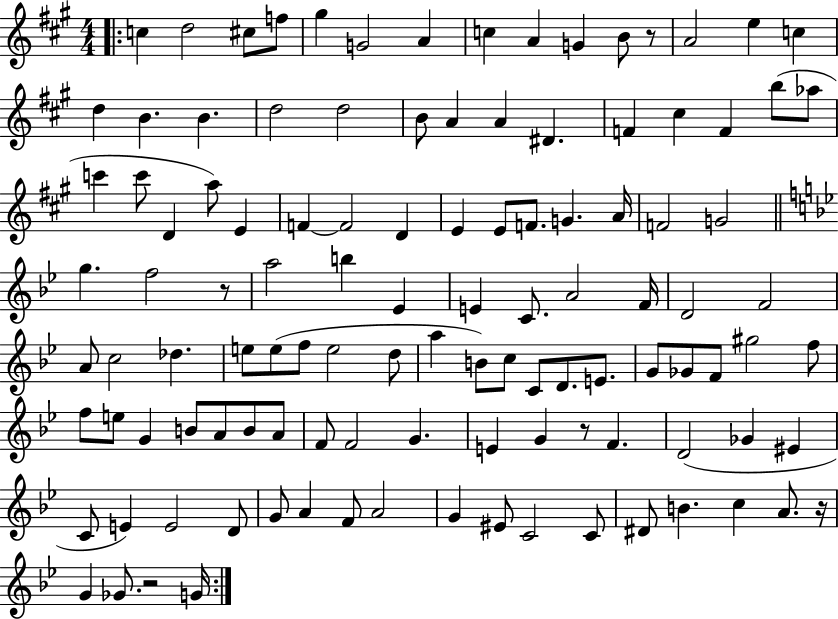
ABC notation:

X:1
T:
M:4/4
L:1/8
K:A
|: =c2 d4 ^c =f | g2 =G4 A2 | =c2 A2 =G2 B z | A4 e2 =c2 |
d2 B3 B3 | d4 d4 | B A2 A2 ^D3 | =F2 c2 =F2 (b _a |
=c'2 =c' D2 a) E2 | =F2- =F4 D2 | E2 E =F3/2 =G3 A/2 | =F4 =G4 ||
K:Bb
g3 f4 z | a4 =b2 E2 | =E2 C3/2 A4 F/2 | D4 F4 |
A c4 _d3 | =e (=e f =e4 d | a2 =B) c C D3/2 =E3/2 | G _G F ^g4 f |
f =e G2 =B A =B A | F F4 G3 | =E2 G2 z F3 | (D4 _G2 ^E2 |
C =E2) =E4 D | G A2 F A4 | G2 ^E C4 C | ^D =B3 c2 A3/2 z/2 |
G2 _G3/2 z4 =G/2 :|